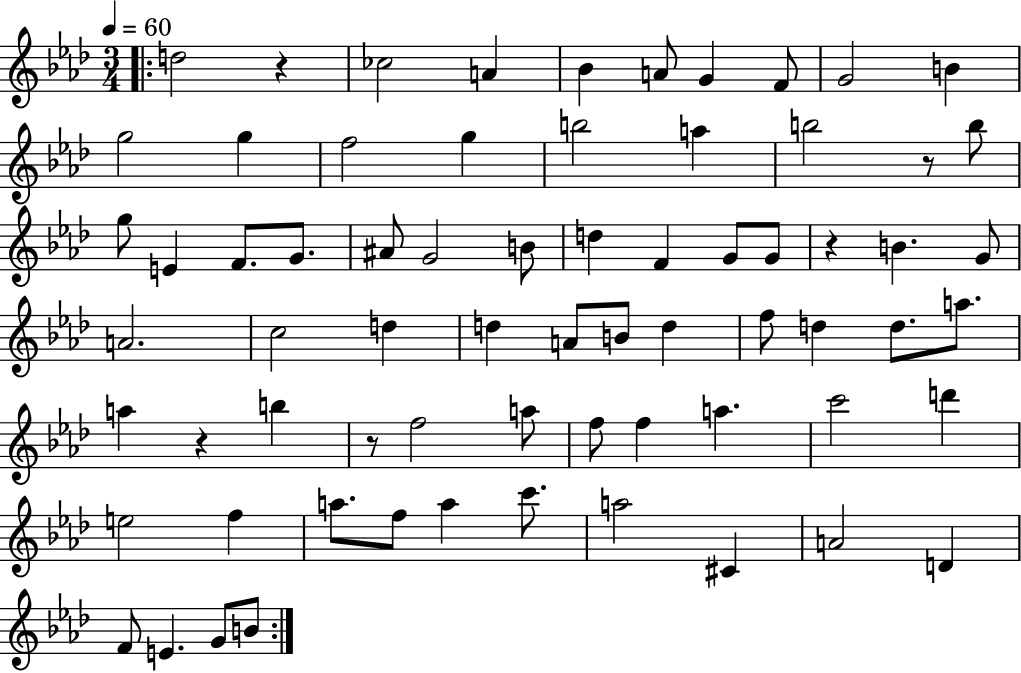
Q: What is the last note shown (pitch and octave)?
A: B4